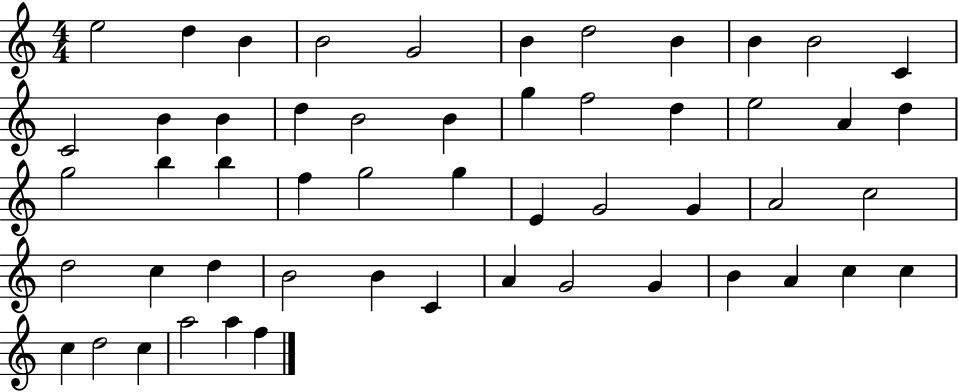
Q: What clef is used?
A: treble